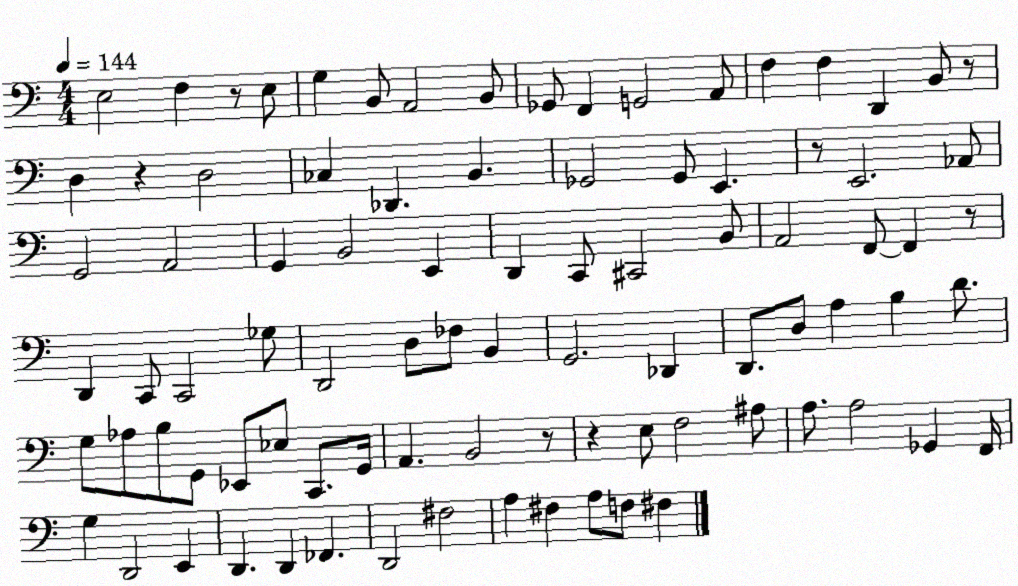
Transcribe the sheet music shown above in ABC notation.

X:1
T:
M:4/4
L:1/8
Q:1/4=144
K:C clef=bass
E,4 F,2 z E, | G,2 B,, A,,4 B,, | _G,, F,,2 =G,,4 A,, | F,2 F,2 D,,2 B,, z |
D,2 z2 D,4 | _C,2 _D,,3 B,,3 | _G,,4 _G,, E,,3 | z E,,6 _A,, |
G,,4 A,,4 | G,,2 B,,4 E,,2 | D,,2 C,, ^C,,4 B,, | A,,4 F,,- F,,2 z |
D,,2 C,, C,,4 _G, | D,,4 D, _F, B,,2 | G,,6 _D,,2 | D,,3/2 D, A,2 B,2 D3/2 |
G, _A, B, G,, _E,, _E, C,,3/2 G,,/2 | A,,3 B,,4 z | z2 E, F,4 ^A, | A,3/2 A,4 _G,,2 F,,/2 |
G,2 D,,4 E,,2 | D,,3 D,,2 _F,,3 | D,,4 ^F,4 | A,2 ^F,2 A, =F, ^F,2 |]